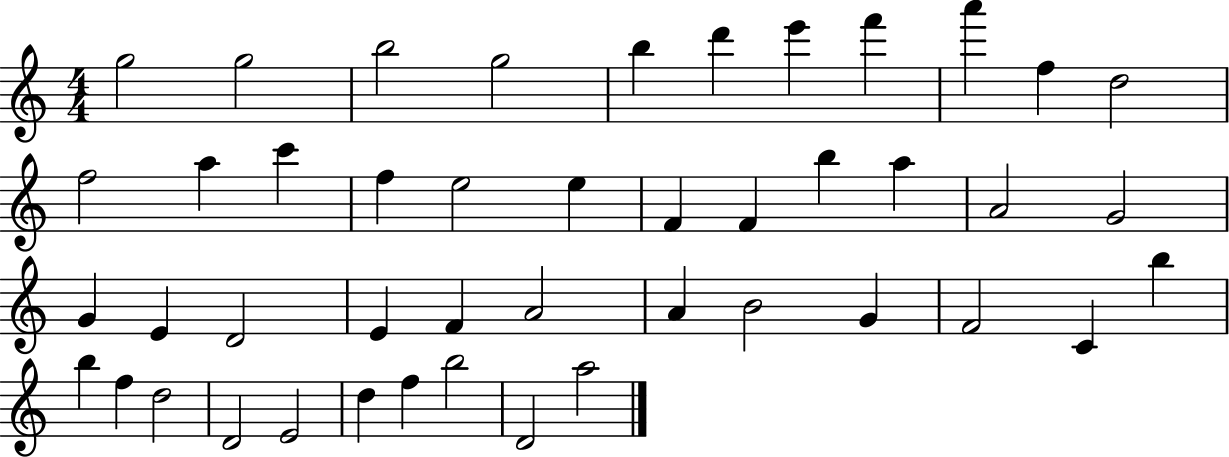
G5/h G5/h B5/h G5/h B5/q D6/q E6/q F6/q A6/q F5/q D5/h F5/h A5/q C6/q F5/q E5/h E5/q F4/q F4/q B5/q A5/q A4/h G4/h G4/q E4/q D4/h E4/q F4/q A4/h A4/q B4/h G4/q F4/h C4/q B5/q B5/q F5/q D5/h D4/h E4/h D5/q F5/q B5/h D4/h A5/h